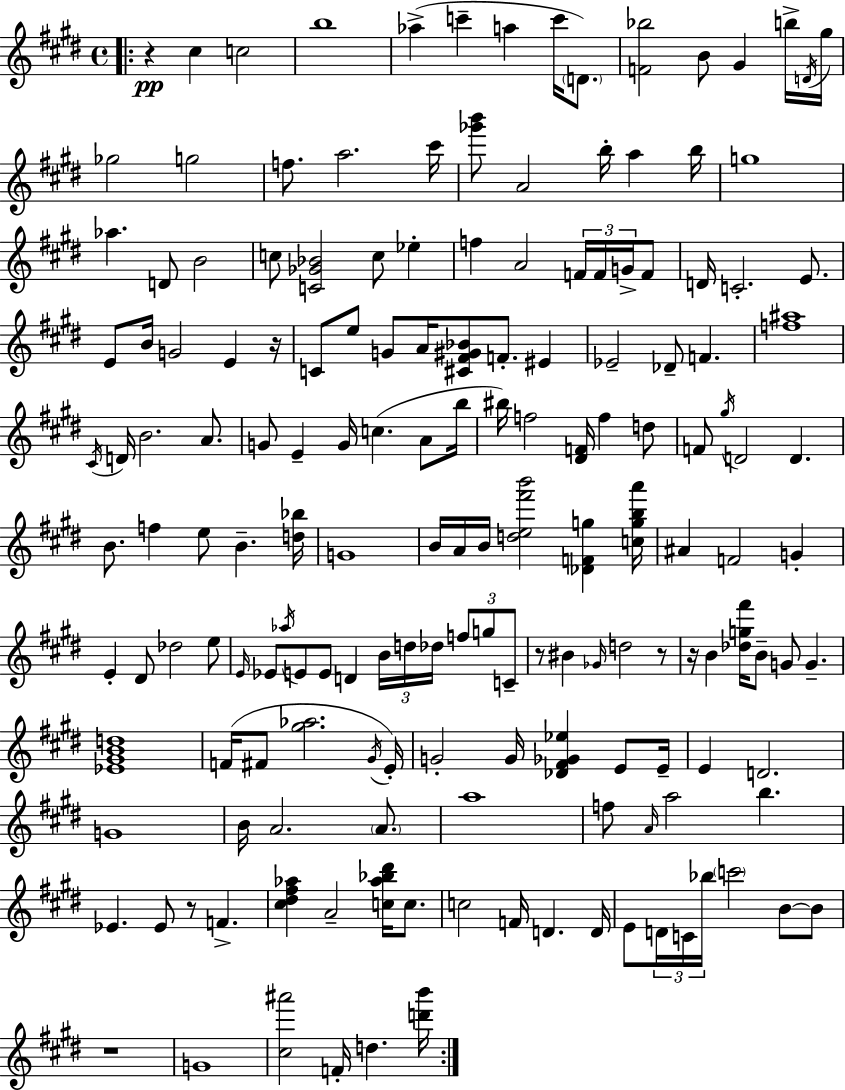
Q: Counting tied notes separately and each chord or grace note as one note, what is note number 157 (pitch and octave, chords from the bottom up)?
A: F4